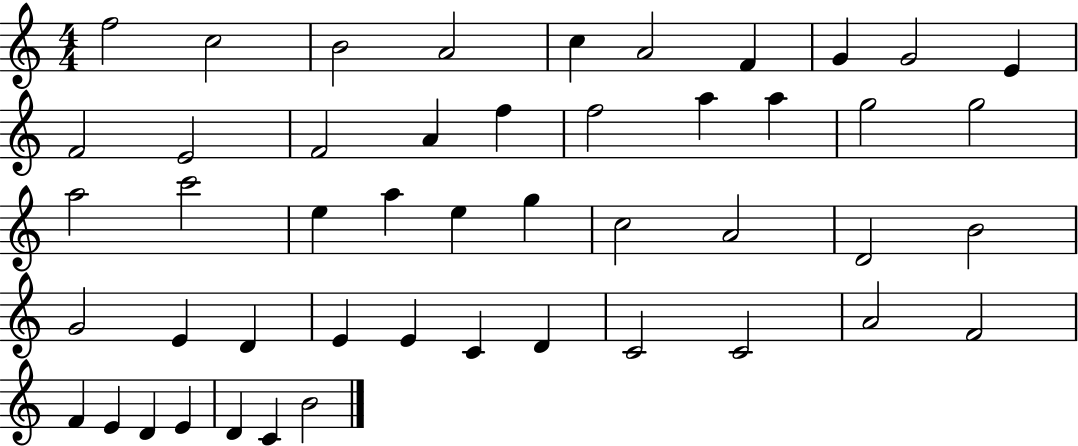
X:1
T:
M:4/4
L:1/8
K:C
f4 c4 | B4 A4 | c2 A4 F2 | G2 G4 E2 |
F4 E4 | F4 A2 f2 | f4 a2 a2 | g4 g4 |
a4 c'4 | e2 a2 e2 g2 | c4 A4 | D4 B4 |
G4 E2 D2 | E2 E2 C2 D2 | C4 C4 | A4 F4 |
F2 E2 D2 E2 | D2 C2 B4 |]